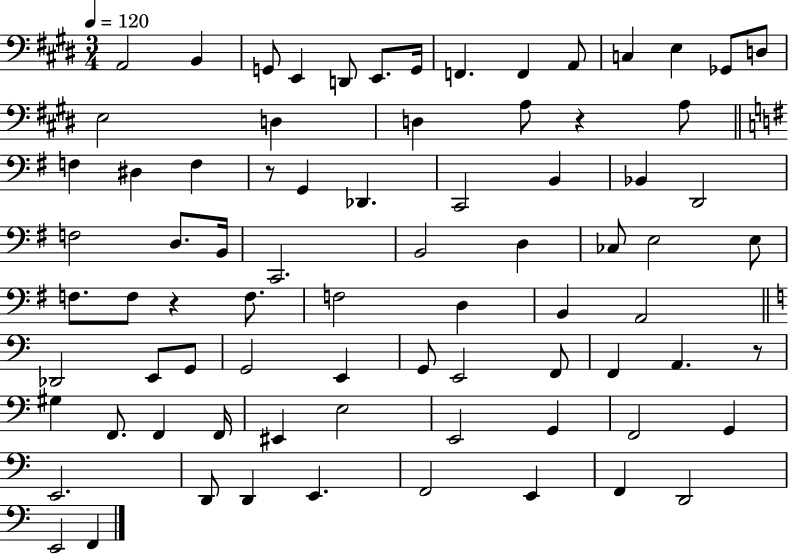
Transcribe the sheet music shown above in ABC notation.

X:1
T:
M:3/4
L:1/8
Q:1/4=120
K:E clef=bass
A,,4 B,,2 | =G,, E,,2 =D,, E,,3/2 =G,,/2 | =F,,3 =F,,2 A,, | =C,2 E,2 _G,, =D, |
E,4 =D,2 | =D,2 A, z2 A, ||
K:Em clef=bass
=F,2 ^D,2 =F,2 | z G,,2 _D,,3 | C,,4 B,,2 | _B,,2 D,,4 |
=F,4 D,3/2 B,,/2 | C,,6 | B,,4 D,2 | _C, E,4 E, |
=F,3/2 =F, z2 =F,3/2 | =F,4 D,2 | B,,2 A,,4 ||
K:Am clef=bass
_D,,4 E,, G,, | G,,4 E,,2 | G,, E,,4 F,, | F,,2 A,,3 z |
^G,2 F,,3/2 F,,2 F,,/2 | ^E,,2 =E,4 | E,,4 G,,2 | F,,4 G,,2 |
E,,6 | D,, D,,2 E,,3 | F,,4 E,,2 | F,,2 D,,4 |
E,,4 F,,2 |]